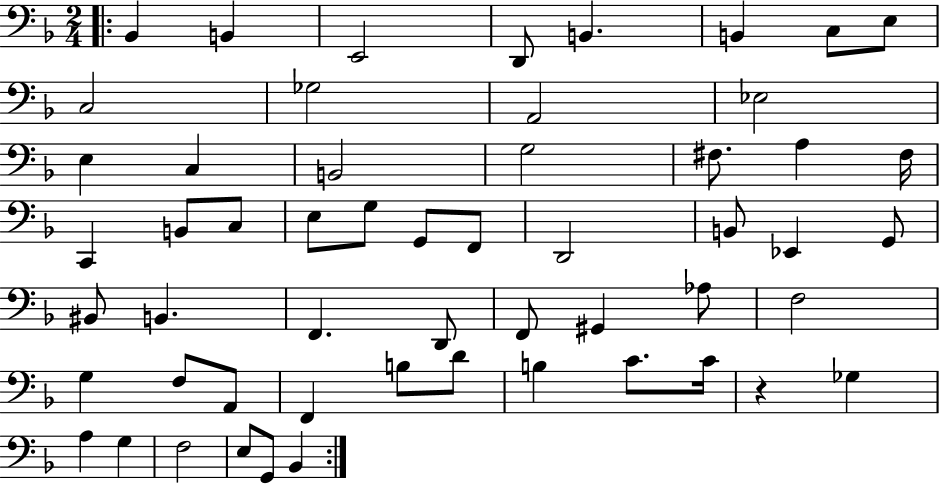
Bb2/q B2/q E2/h D2/e B2/q. B2/q C3/e E3/e C3/h Gb3/h A2/h Eb3/h E3/q C3/q B2/h G3/h F#3/e. A3/q F#3/s C2/q B2/e C3/e E3/e G3/e G2/e F2/e D2/h B2/e Eb2/q G2/e B#2/e B2/q. F2/q. D2/e F2/e G#2/q Ab3/e F3/h G3/q F3/e A2/e F2/q B3/e D4/e B3/q C4/e. C4/s R/q Gb3/q A3/q G3/q F3/h E3/e G2/e Bb2/q